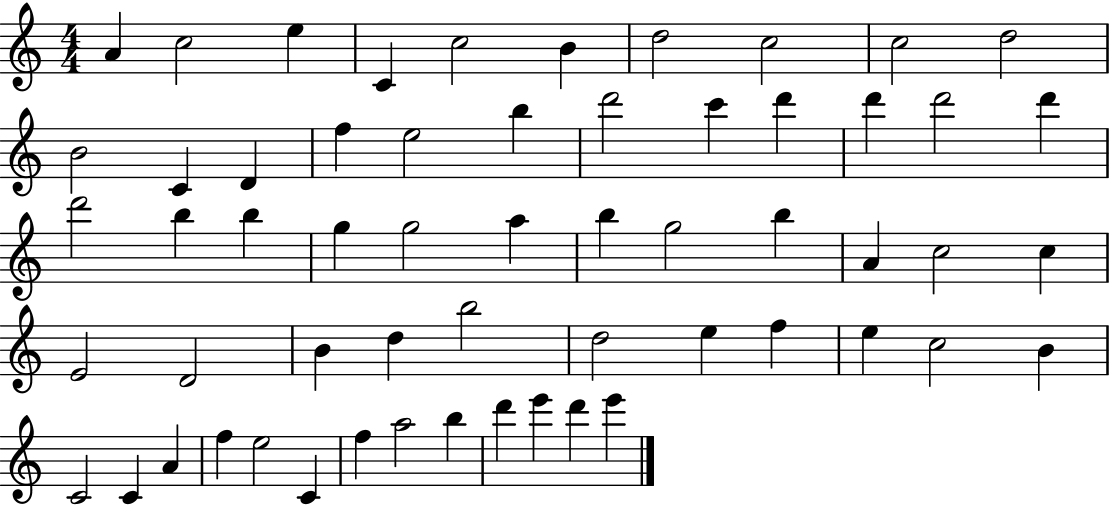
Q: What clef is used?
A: treble